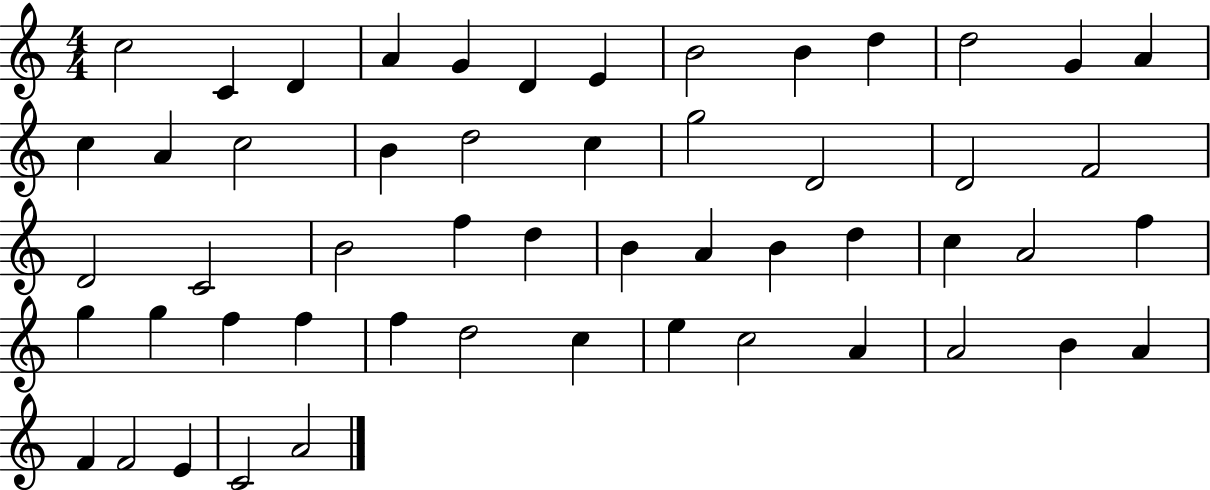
{
  \clef treble
  \numericTimeSignature
  \time 4/4
  \key c \major
  c''2 c'4 d'4 | a'4 g'4 d'4 e'4 | b'2 b'4 d''4 | d''2 g'4 a'4 | \break c''4 a'4 c''2 | b'4 d''2 c''4 | g''2 d'2 | d'2 f'2 | \break d'2 c'2 | b'2 f''4 d''4 | b'4 a'4 b'4 d''4 | c''4 a'2 f''4 | \break g''4 g''4 f''4 f''4 | f''4 d''2 c''4 | e''4 c''2 a'4 | a'2 b'4 a'4 | \break f'4 f'2 e'4 | c'2 a'2 | \bar "|."
}